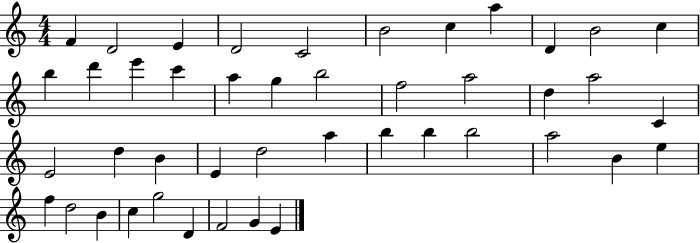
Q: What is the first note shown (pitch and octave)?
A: F4